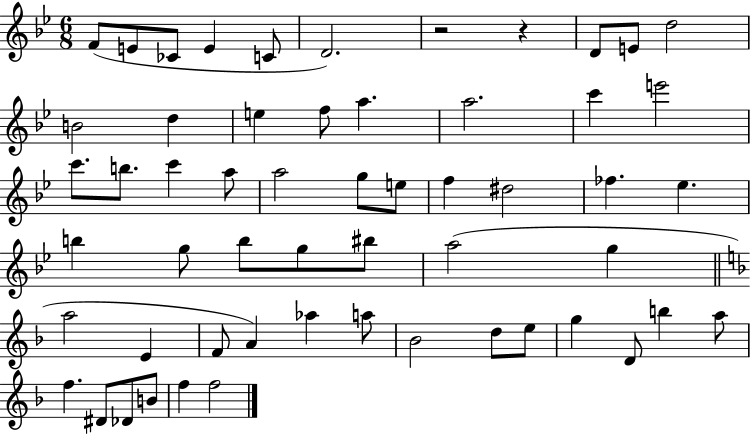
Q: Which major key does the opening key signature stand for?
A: Bb major